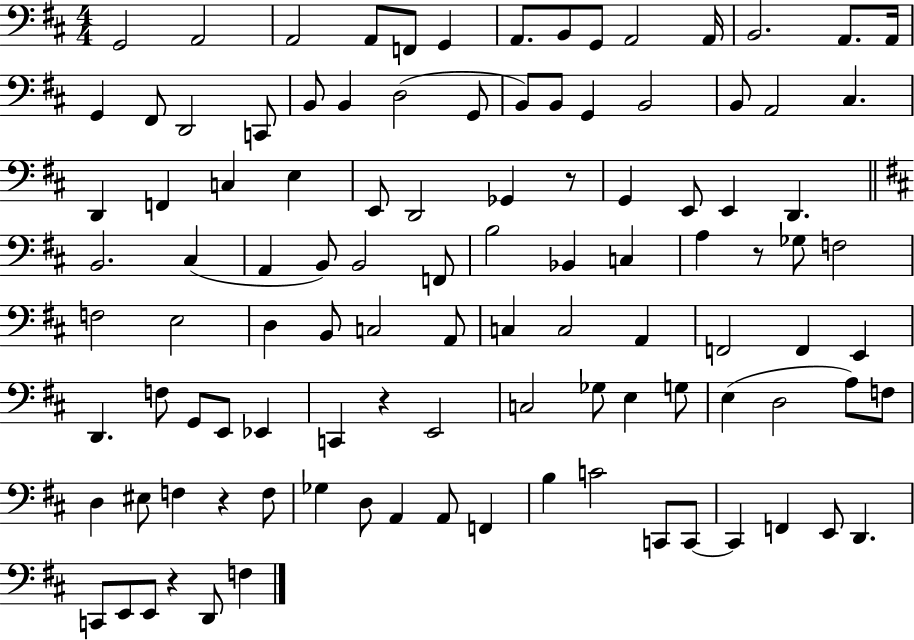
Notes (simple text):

G2/h A2/h A2/h A2/e F2/e G2/q A2/e. B2/e G2/e A2/h A2/s B2/h. A2/e. A2/s G2/q F#2/e D2/h C2/e B2/e B2/q D3/h G2/e B2/e B2/e G2/q B2/h B2/e A2/h C#3/q. D2/q F2/q C3/q E3/q E2/e D2/h Gb2/q R/e G2/q E2/e E2/q D2/q. B2/h. C#3/q A2/q B2/e B2/h F2/e B3/h Bb2/q C3/q A3/q R/e Gb3/e F3/h F3/h E3/h D3/q B2/e C3/h A2/e C3/q C3/h A2/q F2/h F2/q E2/q D2/q. F3/e G2/e E2/e Eb2/q C2/q R/q E2/h C3/h Gb3/e E3/q G3/e E3/q D3/h A3/e F3/e D3/q E#3/e F3/q R/q F3/e Gb3/q D3/e A2/q A2/e F2/q B3/q C4/h C2/e C2/e C2/q F2/q E2/e D2/q. C2/e E2/e E2/e R/q D2/e F3/q